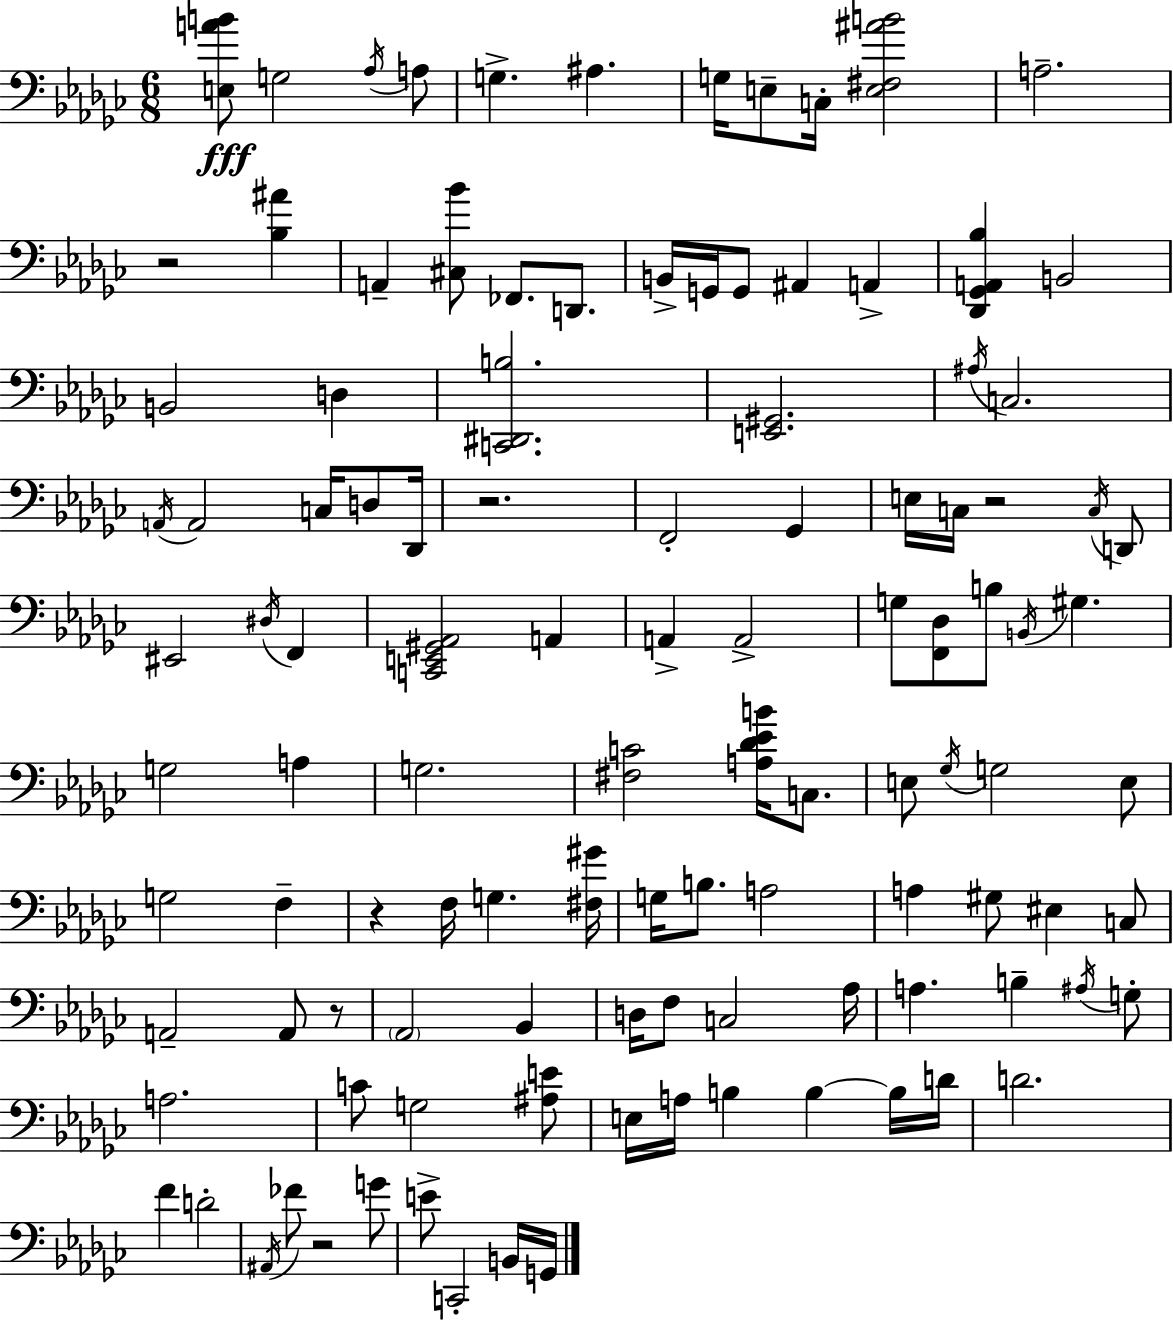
{
  \clef bass
  \numericTimeSignature
  \time 6/8
  \key ees \minor
  <e a' b'>8\fff g2 \acciaccatura { aes16 } a8 | g4.-> ais4. | g16 e8-- c16-. <e fis ais' b'>2 | a2.-- | \break r2 <bes ais'>4 | a,4-- <cis bes'>8 fes,8. d,8. | b,16-> g,16 g,8 ais,4 a,4-> | <des, ges, a, bes>4 b,2 | \break b,2 d4 | <c, dis, b>2. | <e, gis,>2. | \acciaccatura { ais16 } c2. | \break \acciaccatura { a,16 } a,2 c16 d8 des,16 | r2. | f,2-. ges,4 | e16 c16 r2 \acciaccatura { c16 } d,8 | \break eis,2 \acciaccatura { dis16 } f,4 | <c, e, gis, aes,>2 a,4 | a,4-> a,2-> | g8 <f, des>8 b8 \acciaccatura { b,16 } gis4. | \break g2 a4 | g2. | <fis c'>2 <a des' ees' b'>16 c8. | e8 \acciaccatura { ges16 } g2 e8 | \break g2 f4-- | r4 f16 g4. <fis gis'>16 | g16 b8. a2 | a4 gis8 eis4 c8 | \break a,2-- a,8 r8 | \parenthesize aes,2 bes,4 | d16 f8 c2 aes16 | a4. b4-- \acciaccatura { ais16 } g8-. | \break a2. | c'8 g2 <ais e'>8 | e16 a16 b4 b4~ b16 d'16 | d'2. | \break f'4 d'2-. | \acciaccatura { ais,16 } fes'8 r2 g'8 | e'8-> c,2-. b,16 g,16 | \bar "|."
}